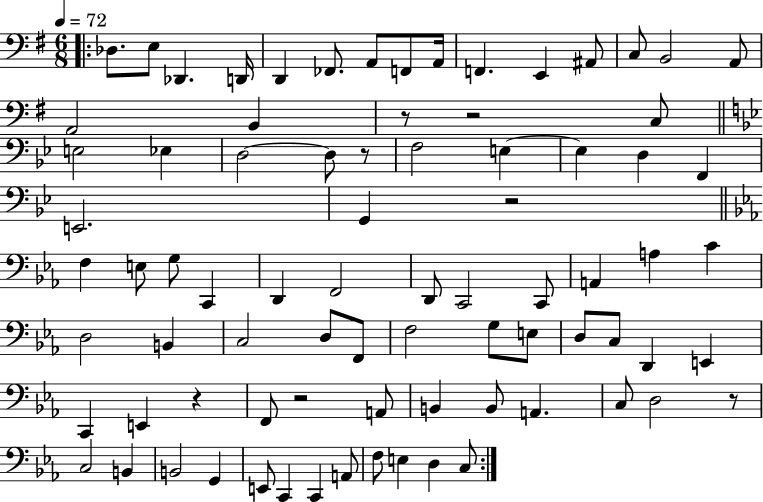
X:1
T:
M:6/8
L:1/8
Q:1/4=72
K:G clef=bass
|: _D,3/2 E, _D,,3 =D,,/2 | D,,2 _F,,3/2 A,, =F,, A,,/2 | =F,,3 E,,2 ^A,, | C, B,,4 A,, |
A,,4 B,,2 | z z4 C, ||
K:Gm clef=bass
=E,4 _E,2 | D,4- D, z | F,4 =E,2- | =E,2 D,2 F,,2 |
=E,,6 | G,,2 z4 ||
K:Cm clef=bass
F,2 =E, G, C,,2 | D,,2 F,,4 | D,, C,,4 C,, | =A,,2 =A,2 C2 |
D,4 =B,,2 | C,4 D, F,, | F,4 G, =E, | D, C, D,,2 =E,,2 |
C,,2 =E,,2 z2 | F,, z4 =A,, | =B,,2 =B,, =A,,3 | C, D,4 z |
C,4 =B,,2 | =B,,4 G,,2 | =E,, C,,2 C,,2 =A,, | F, =E,2 D,2 C, :|